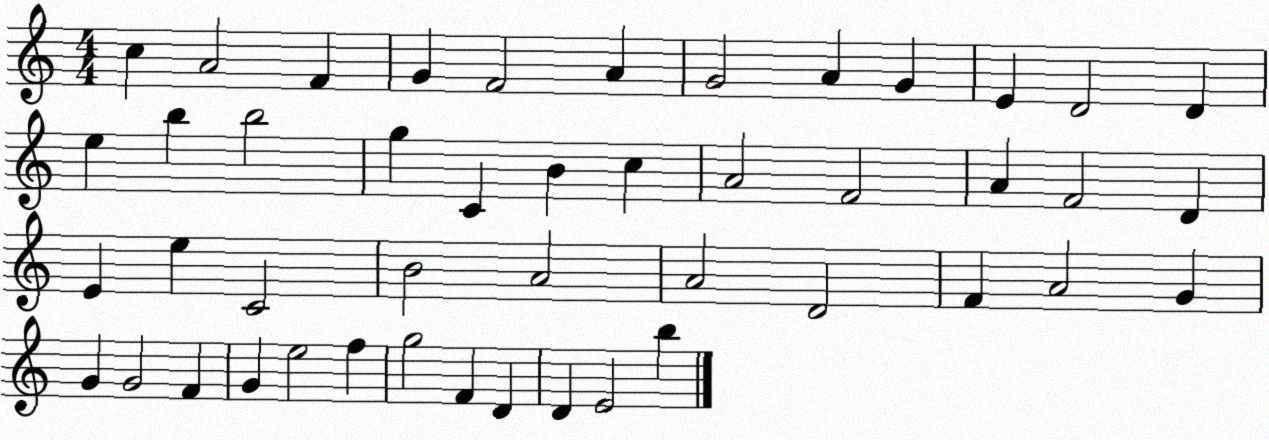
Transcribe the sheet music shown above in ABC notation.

X:1
T:
M:4/4
L:1/8
K:C
c2 A4 F2 | G2 F4 A2 | G4 A2 G2 | E2 D4 D2 |
e2 b2 b4 | g2 C2 B2 c2 | A4 F4 | A2 F4 D2 |
E2 e2 C4 | B4 A4 | A4 D4 | F2 A4 G2 |
G2 G4 F2 | G2 e4 f2 | g4 F2 D2 | D2 E4 b2 |]